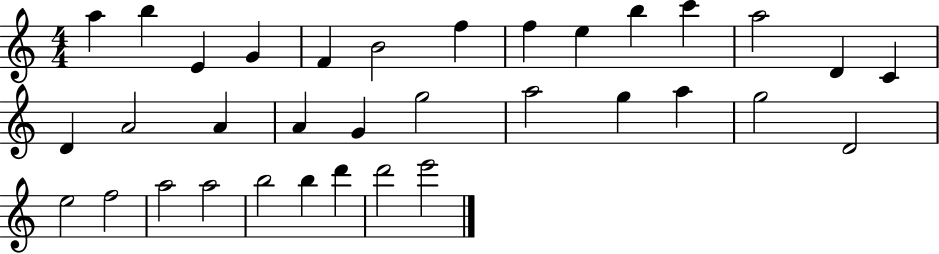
X:1
T:
M:4/4
L:1/8
K:C
a2 b2 E2 G2 | F2 B4 f2 | f2 e2 b2 c'2 | a4 D2 C2 |
D2 A4 A2 | A2 G2 g4 | a4 g2 a2 | g4 D4 |
e4 f4 | a4 a4 | b4 b2 d'2 | d'4 e'4 |]